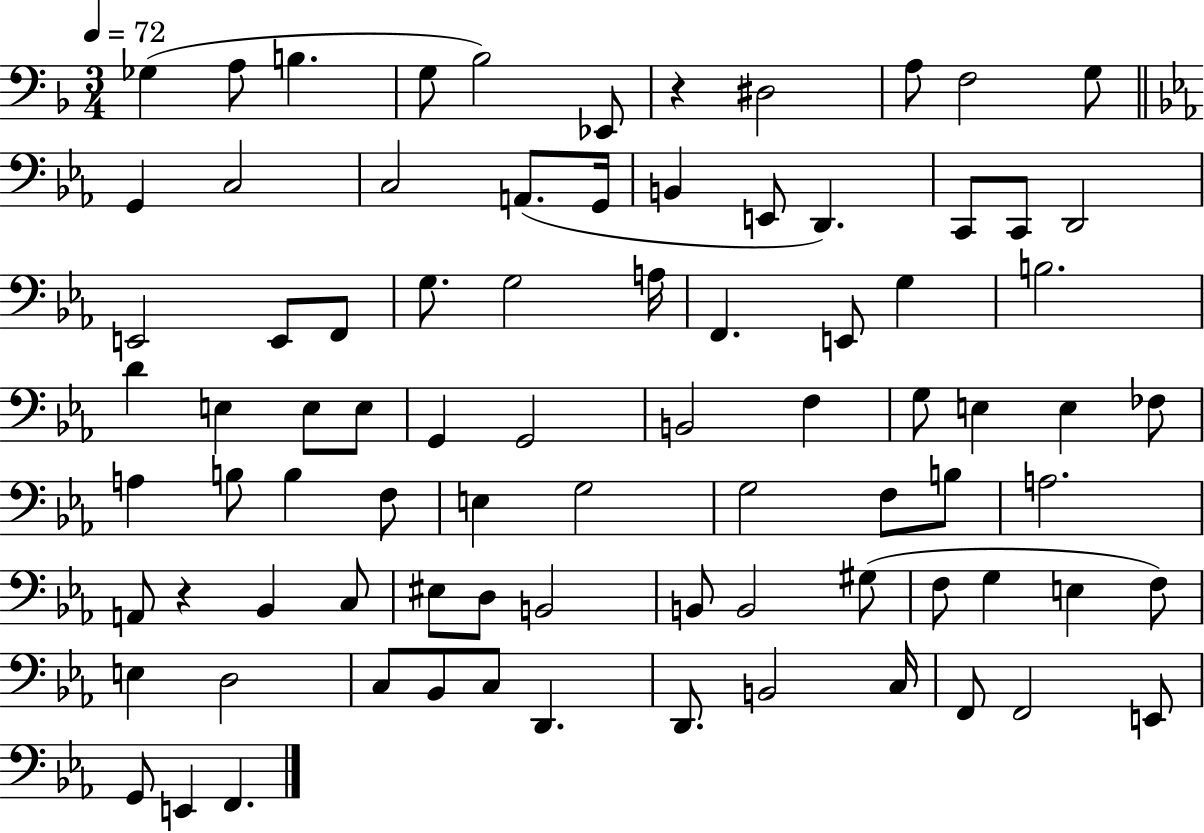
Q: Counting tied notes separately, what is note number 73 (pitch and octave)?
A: D2